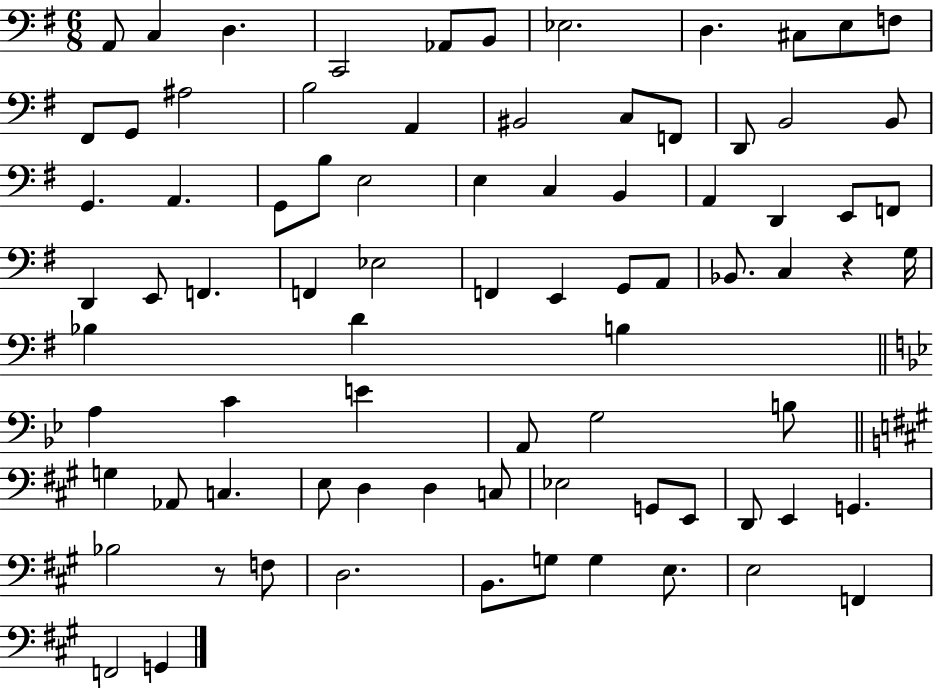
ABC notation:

X:1
T:
M:6/8
L:1/8
K:G clef=bass
A,, C,2 D,3 | C,,4 _A,, B,, | _E,6 | D,3 ^C, E, =F, |
F,, G,, ^A,4 | B,4 A,,2 | ^B,,4 C, =F,, | D,, B,,4 B,, |
G,,3 A,,3 | G,, B, E,4 | E,2 C,2 B,,2 | A,,2 D,,2 E,, =F,, |
D,,2 E,, =F,,3 | =F,,2 _E,4 | =F,,2 E,,2 G,, A,, | _B,,3/2 C,2 z2 G,/2 |
_B,2 D2 =B,2 ||
K:Gm clef=bass
A,2 C2 =E2 | A,, G,4 =B, ||
K:A clef=bass
=G,2 _A,, =C,3 | E, D,2 D,2 =C, | _E,4 =G,, =E,, | D,, E,,2 =G,,3 |
_B,4 z =F, | D,6 | B,,3/2 =G, =G,2 E,3/2 | E,4 =F,,2 |
=F,,4 =G,,2 |]